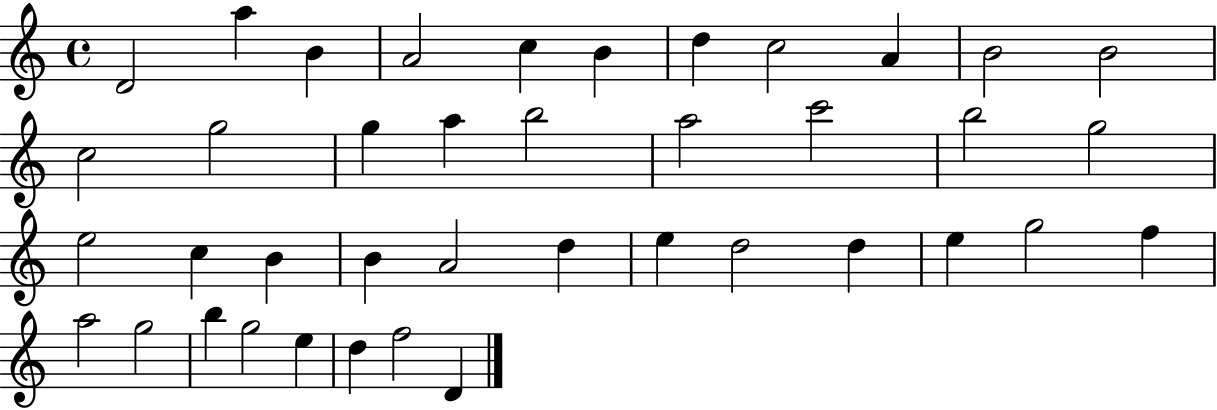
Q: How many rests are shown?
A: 0